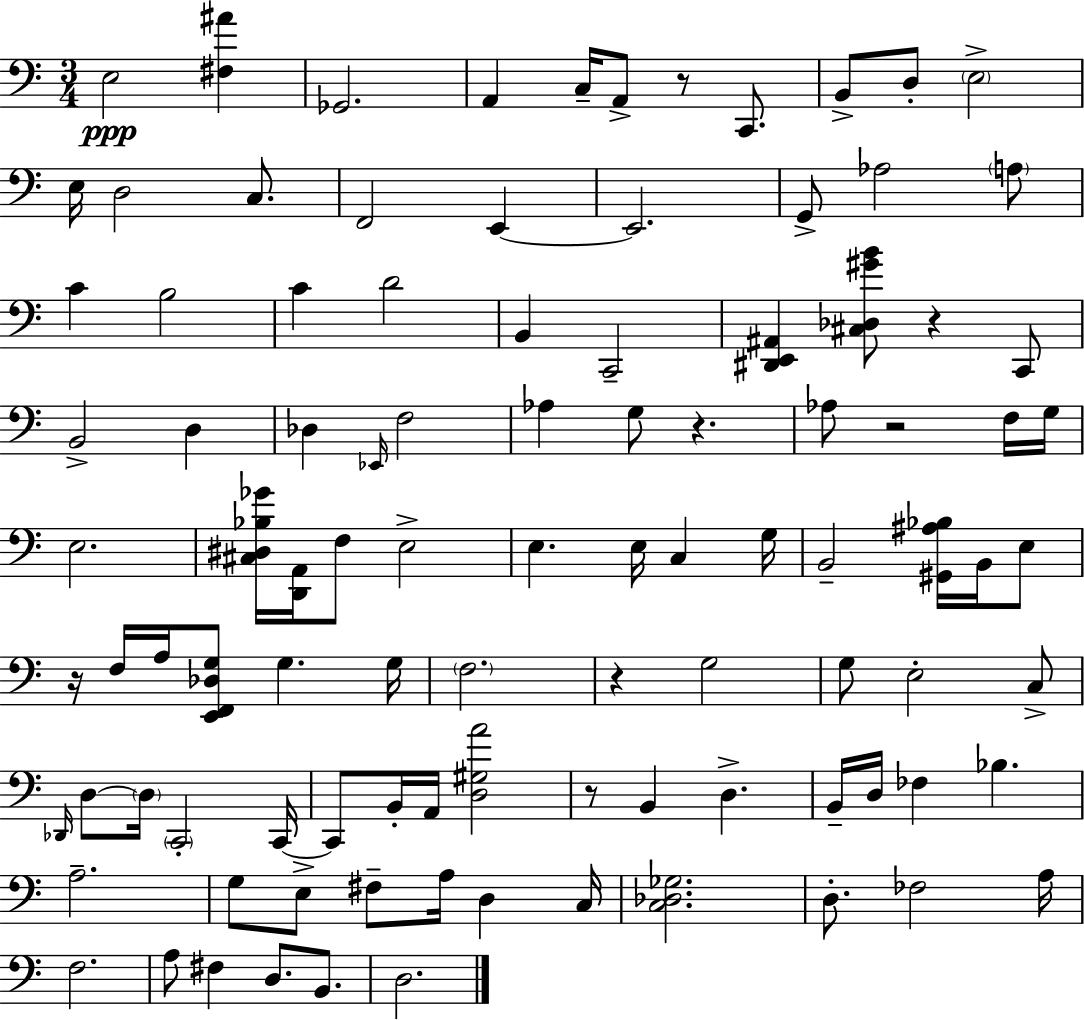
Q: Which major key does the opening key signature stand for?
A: C major